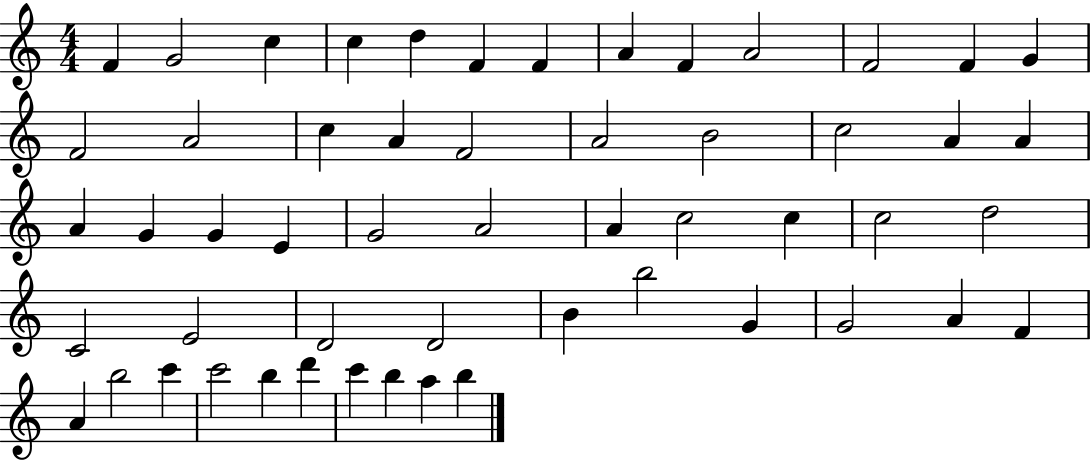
{
  \clef treble
  \numericTimeSignature
  \time 4/4
  \key c \major
  f'4 g'2 c''4 | c''4 d''4 f'4 f'4 | a'4 f'4 a'2 | f'2 f'4 g'4 | \break f'2 a'2 | c''4 a'4 f'2 | a'2 b'2 | c''2 a'4 a'4 | \break a'4 g'4 g'4 e'4 | g'2 a'2 | a'4 c''2 c''4 | c''2 d''2 | \break c'2 e'2 | d'2 d'2 | b'4 b''2 g'4 | g'2 a'4 f'4 | \break a'4 b''2 c'''4 | c'''2 b''4 d'''4 | c'''4 b''4 a''4 b''4 | \bar "|."
}